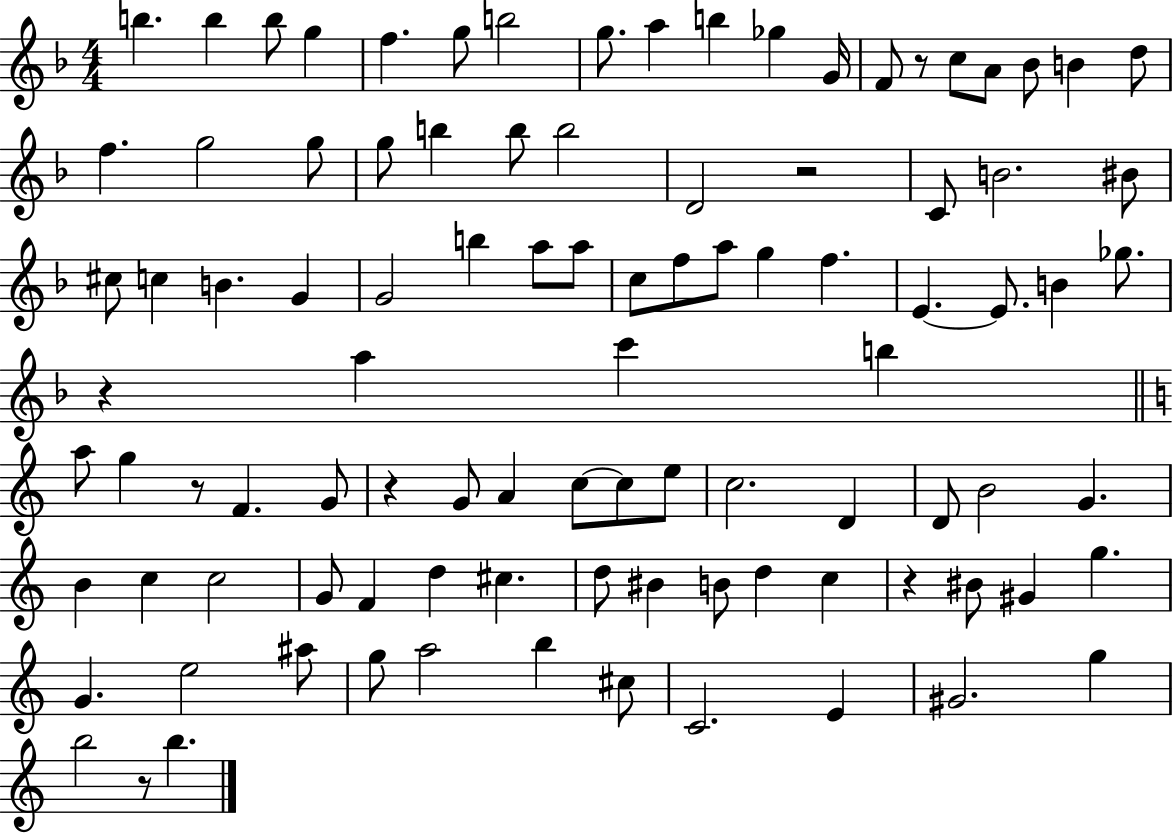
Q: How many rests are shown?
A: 7